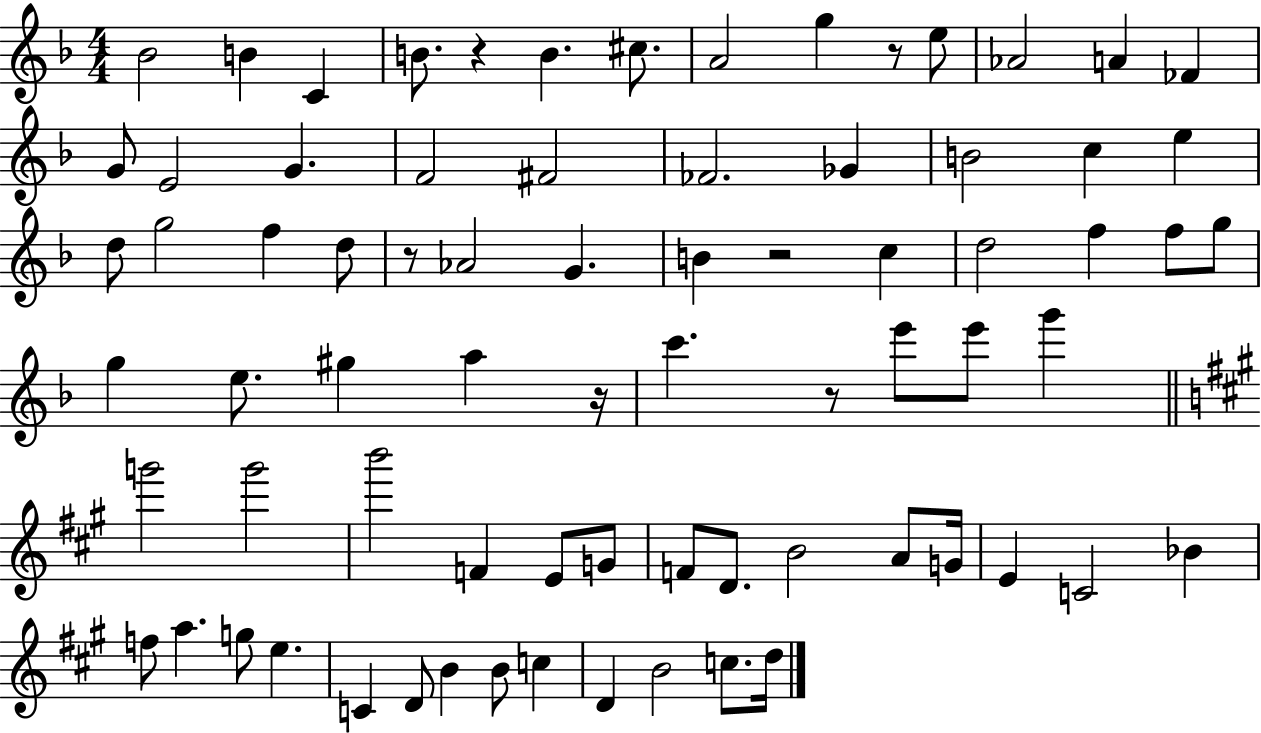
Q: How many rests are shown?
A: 6